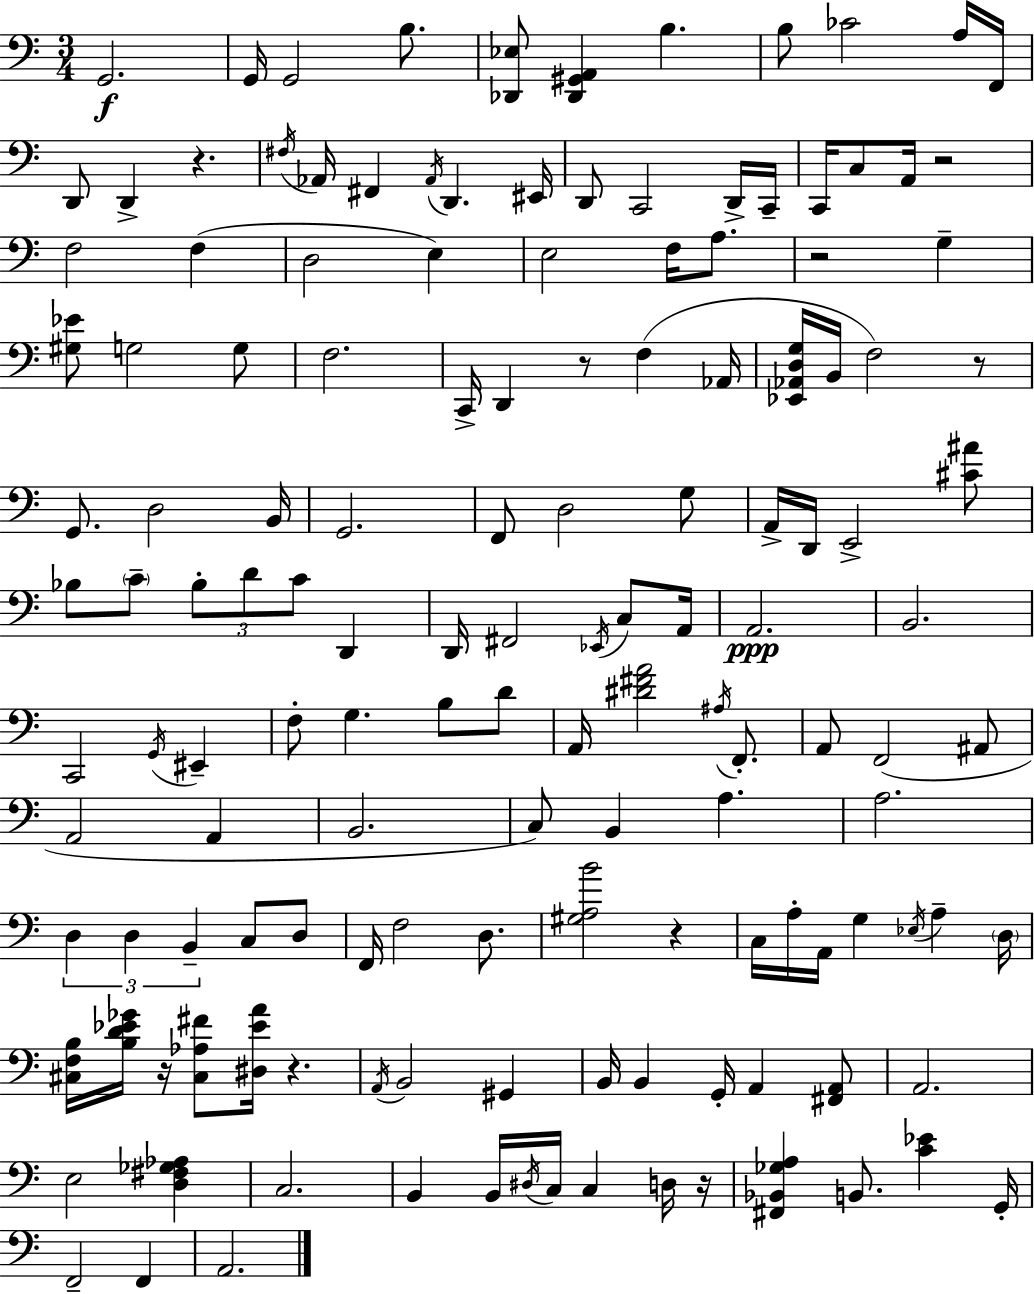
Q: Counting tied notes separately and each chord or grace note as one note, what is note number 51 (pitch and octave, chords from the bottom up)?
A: D3